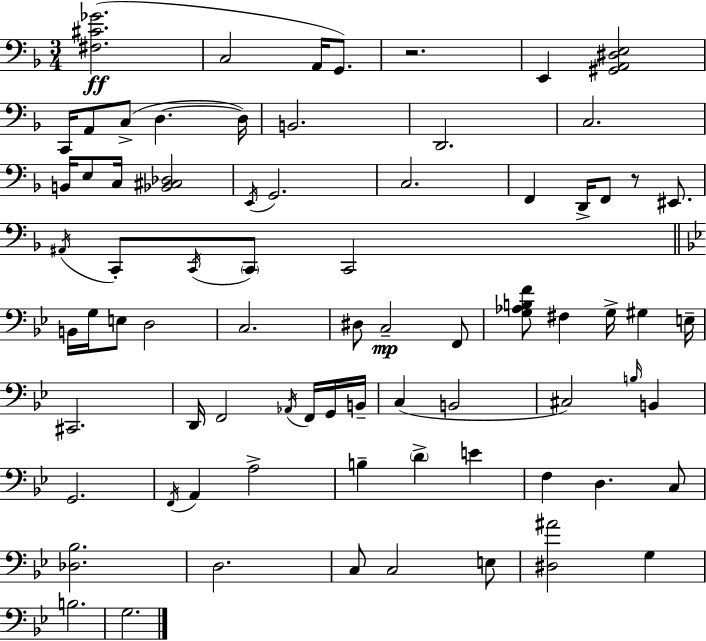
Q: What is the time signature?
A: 3/4